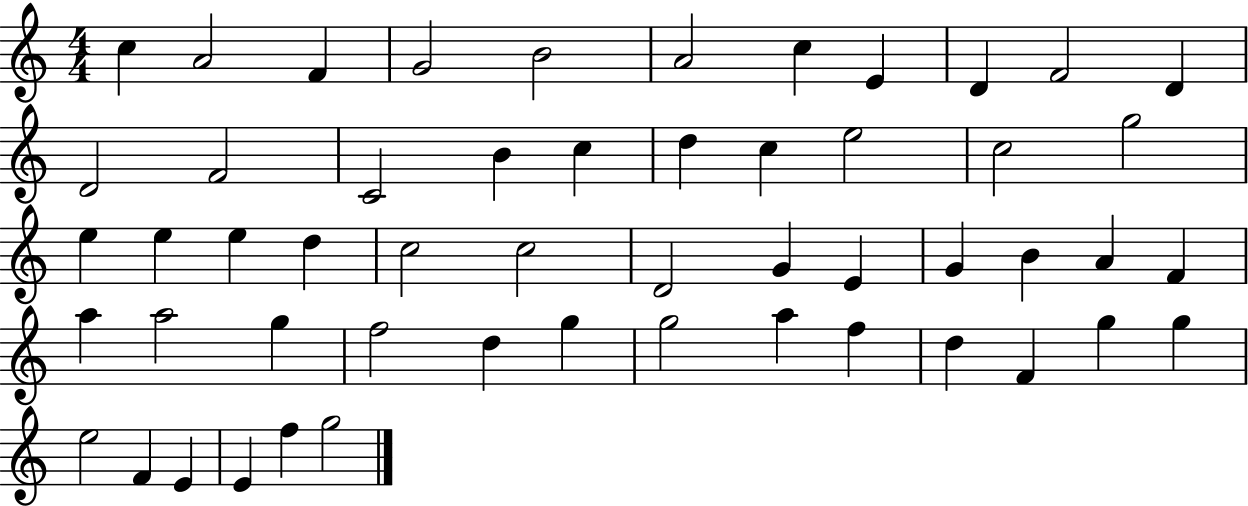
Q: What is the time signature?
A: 4/4